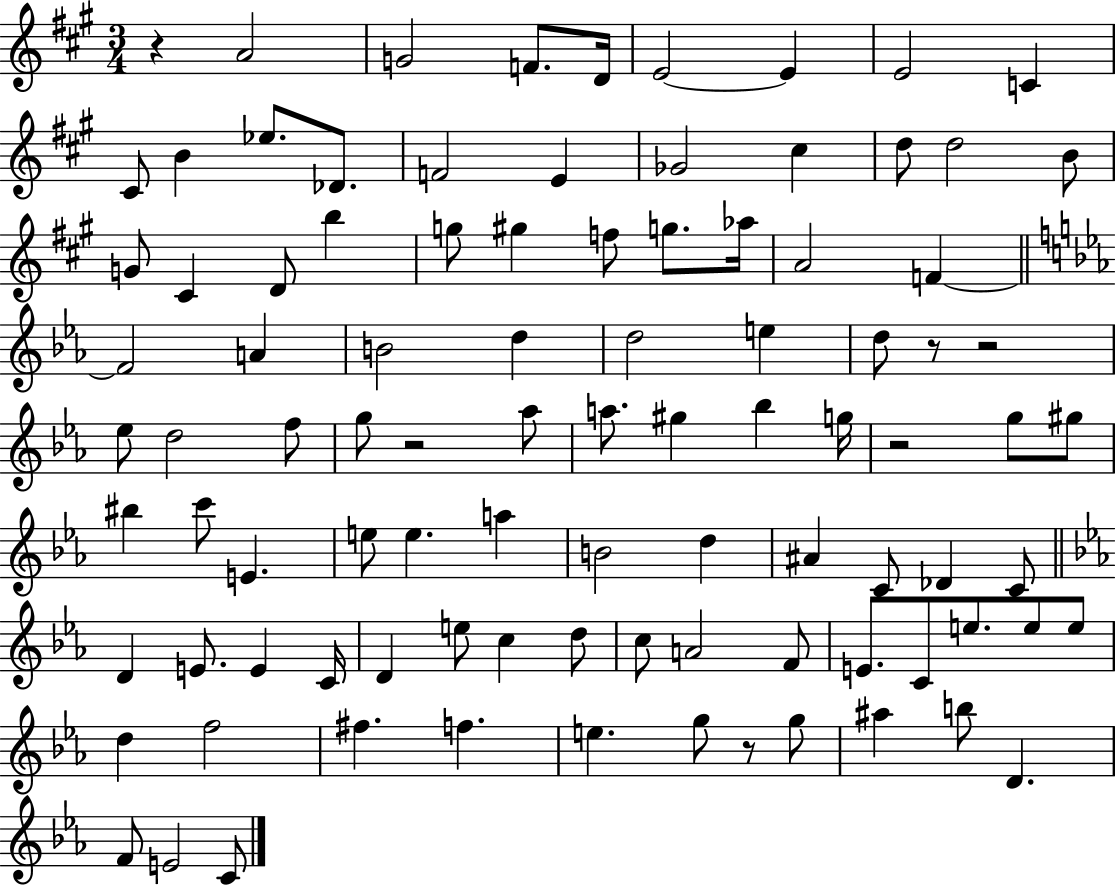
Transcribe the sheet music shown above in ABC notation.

X:1
T:
M:3/4
L:1/8
K:A
z2 A4 | =G4 =F3/2 D/2 | E4- E2 | E4 =C2 |
C B2 _e3/2 _D3/2 | =F4 E2 | _G4 c2 | d d4 B |
=G C2 D b2 | =g ^g2 =f =g3/2 _a/2 | A4 =F2- ||
K:Cm
F4 =A2 | =B4 d2 | d4 =e2 | d z z4 |
e d4 f | g z4 a | =a3/2 ^g2 b2 =g/2 | z4 g ^g |
^b2 c' =E3 | =e =e3 =a2 | =B4 d2 | ^A2 C _D2 C ||
K:Eb
D2 =E3/2 =E2 C/2 | D2 =e c2 d | c =A4 F | =E3/2 C =e3/2 =e =e |
d2 f4 | ^f3 =f3 | =e3 g z g | ^a2 =b D3 |
F =E4 C |]